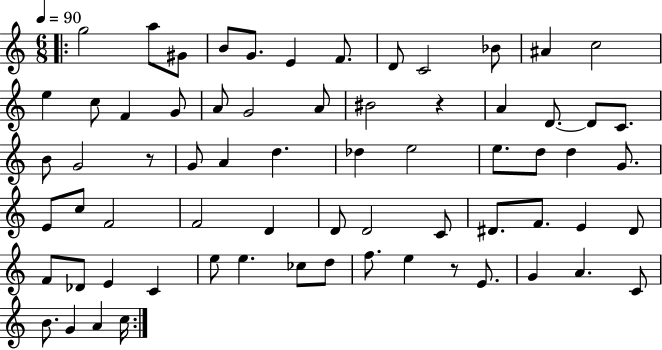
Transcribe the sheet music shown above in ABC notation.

X:1
T:
M:6/8
L:1/8
Q:1/4=90
K:C
|: g4 a ^G | B G3/2 E2 F3/2 | D C4 _B | ^A2 c4 |
e2 c F2 G | A G4 A | ^B4 z2 | A2 D3/2- D C3/2 |
B G4 z | G A2 d3 | _d2 e4 | e3/2 d d2 G3/2 |
E c F4 | F4 D2 | D D4 C | ^D3/2 F3/2 E2 ^D |
F _D E2 C2 | e e3 _c d | f3/2 e2 z E3/2 | G2 A3 C |
B3/2 G2 A2 c/2 :|